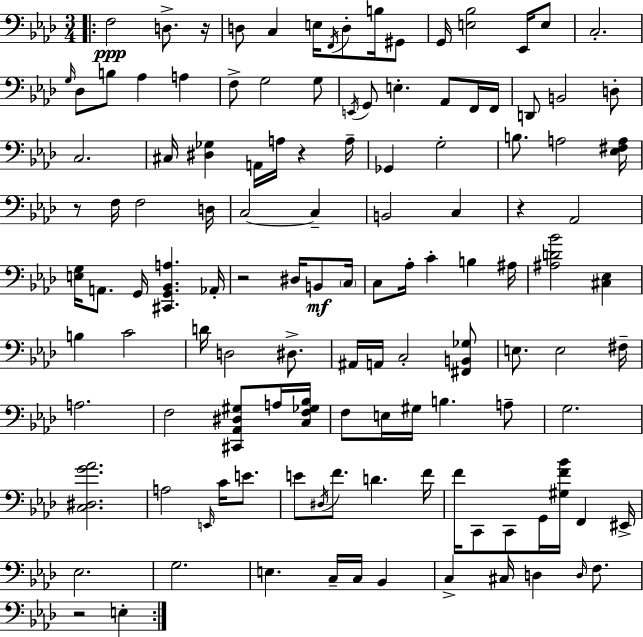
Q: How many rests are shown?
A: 6